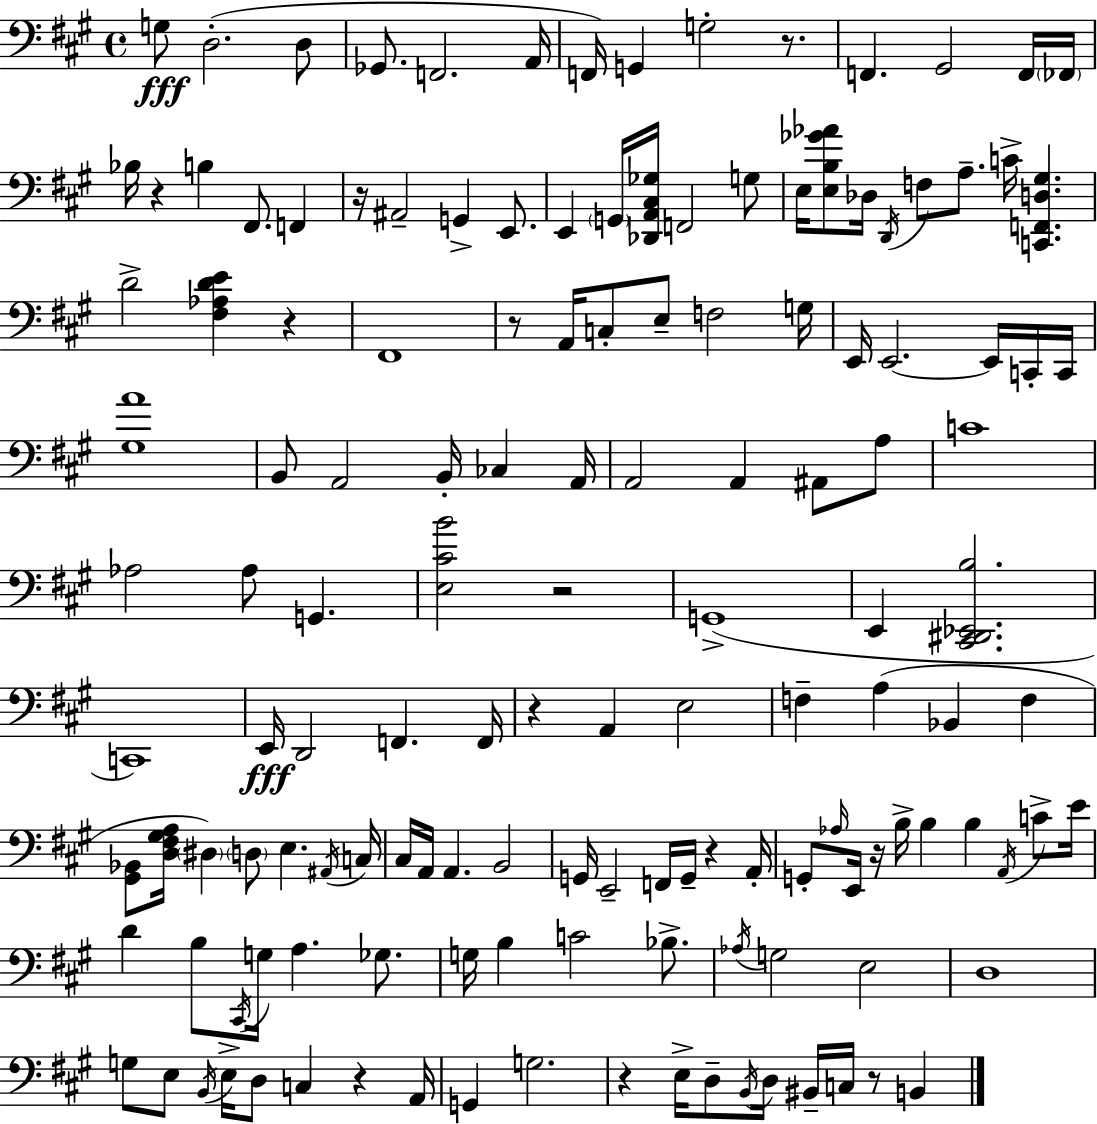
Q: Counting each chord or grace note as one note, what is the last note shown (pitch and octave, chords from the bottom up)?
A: B2